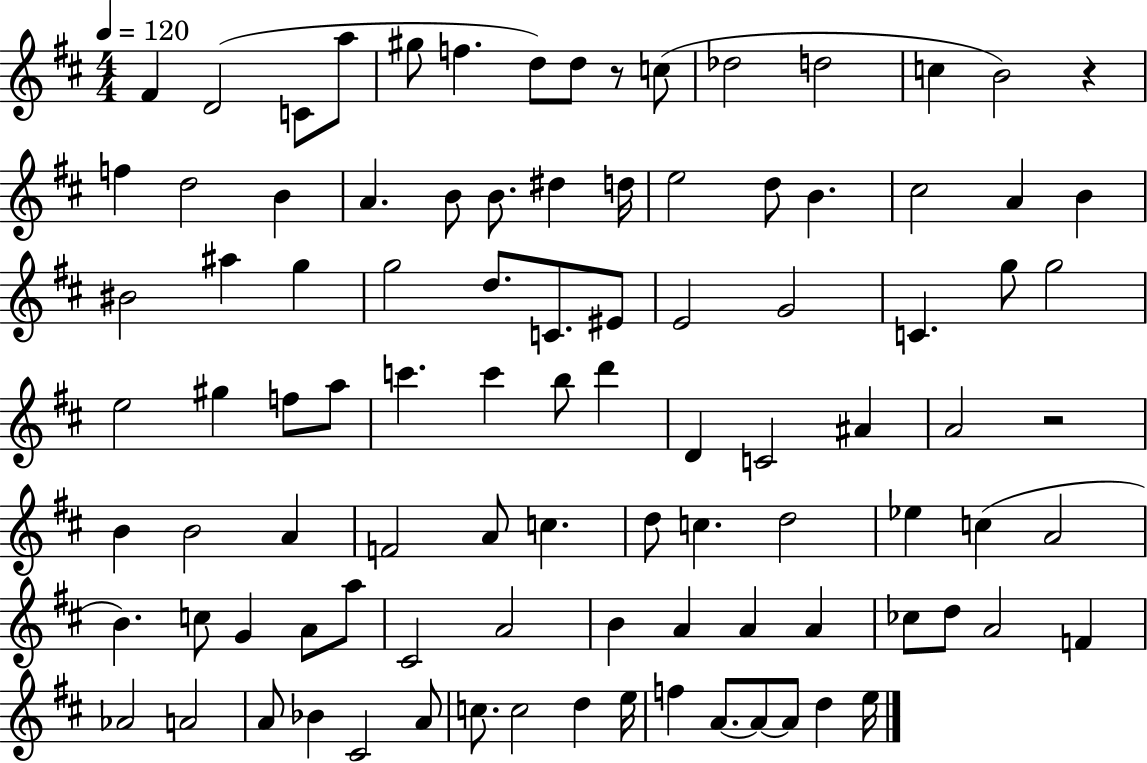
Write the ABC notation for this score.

X:1
T:
M:4/4
L:1/8
Q:1/4=120
K:D
F2 (D4 =C a | ^g =f3 d) d z (=c | _d4 =d4 | =c2 B4) z2 |
=f2 d4 B2 | A3 B B3/2 ^d2 =d/2 | e4 d B3 | c4 A2 B2 |
^B4 ^a2 g2 | g4 d3/2 =C3/2 ^E | E4 G4 | =C3 g g4 |
e4 ^g2 =f a | =c'3 =c'2 b d'2 | D2 =C4 ^A2 | A4 z4 |
B2 B4 A2 | =F4 A =c3 | d =c3 d4 | _e2 (=c2 A4 |
B3) =c G2 A a | C4 A4 | B2 A2 A2 A2 | _c d A4 =F2 |
_A4 =A4 | A _B2 C4 A | =c3/2 =c4 d2 e/2 | =f2 A3/2- A- A d2 e/2 |]